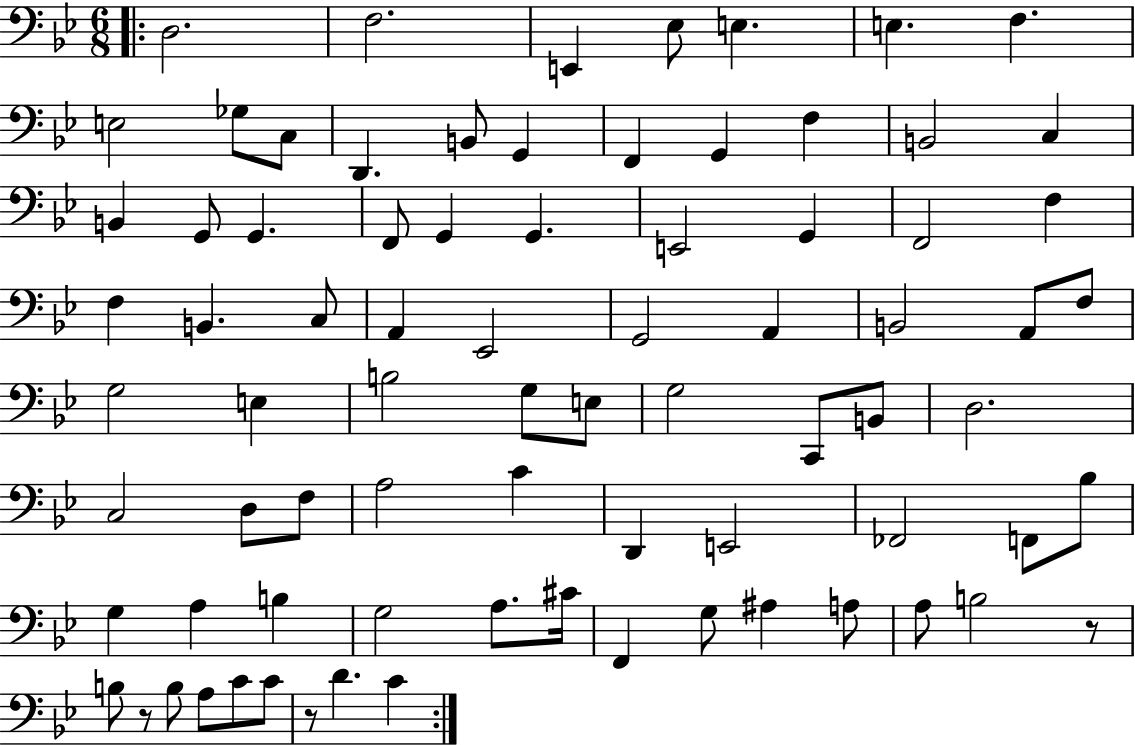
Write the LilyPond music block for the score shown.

{
  \clef bass
  \numericTimeSignature
  \time 6/8
  \key bes \major
  \repeat volta 2 { \bar ".|:" d2. | f2. | e,4 ees8 e4. | e4. f4. | \break e2 ges8 c8 | d,4. b,8 g,4 | f,4 g,4 f4 | b,2 c4 | \break b,4 g,8 g,4. | f,8 g,4 g,4. | e,2 g,4 | f,2 f4 | \break f4 b,4. c8 | a,4 ees,2 | g,2 a,4 | b,2 a,8 f8 | \break g2 e4 | b2 g8 e8 | g2 c,8 b,8 | d2. | \break c2 d8 f8 | a2 c'4 | d,4 e,2 | fes,2 f,8 bes8 | \break g4 a4 b4 | g2 a8. cis'16 | f,4 g8 ais4 a8 | a8 b2 r8 | \break b8 r8 b8 a8 c'8 c'8 | r8 d'4. c'4 | }
}